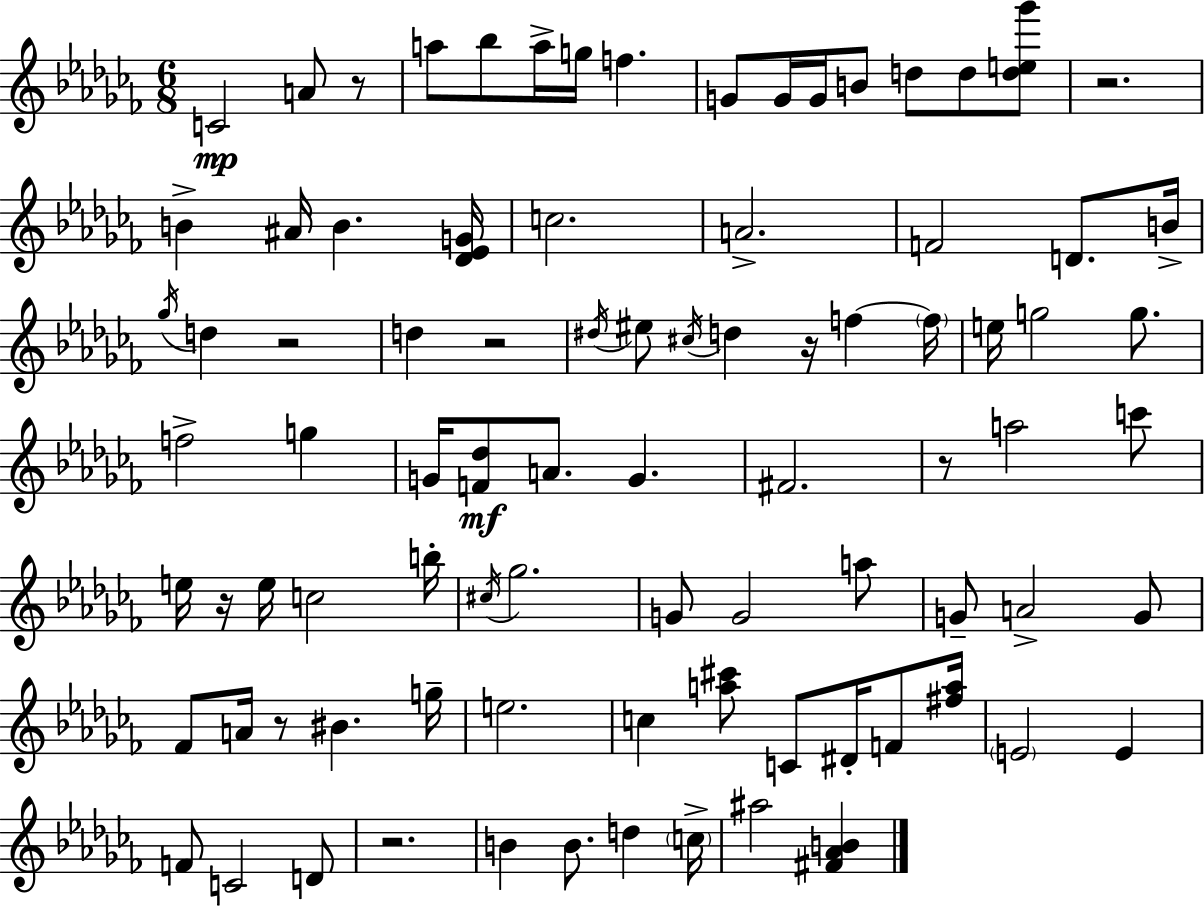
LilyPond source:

{
  \clef treble
  \numericTimeSignature
  \time 6/8
  \key aes \minor
  c'2\mp a'8 r8 | a''8 bes''8 a''16-> g''16 f''4. | g'8 g'16 g'16 b'8 d''8 d''8 <d'' e'' ges'''>8 | r2. | \break b'4-> ais'16 b'4. <des' ees' g'>16 | c''2. | a'2.-> | f'2 d'8. b'16-> | \break \acciaccatura { ges''16 } d''4 r2 | d''4 r2 | \acciaccatura { dis''16 } eis''8 \acciaccatura { cis''16 } d''4 r16 f''4~ \parenthesize f''16 | e''16 g''2 g''8. | \break f''2-> g''4 | g'16 <f' des''>8\mf a'8. g'4. | fis'2. | r8 a''2 c'''8 | \break e''16 r16 e''16 c''2 b''16-. | \acciaccatura { cis''16 } ges''2. | g'8 g'2 a''8 | g'8-- a'2-> g'8 | \break fes'8 a'16 r8 bis'4. g''16-- | e''2. | c''4 <a'' cis'''>8 c'8 dis'16-. f'8 <fis'' a''>16 | \parenthesize e'2 e'4 | \break f'8 c'2 d'8 | r2. | b'4 b'8. d''4 \parenthesize c''16-> | ais''2 <fis' aes' b'>4 | \break \bar "|."
}